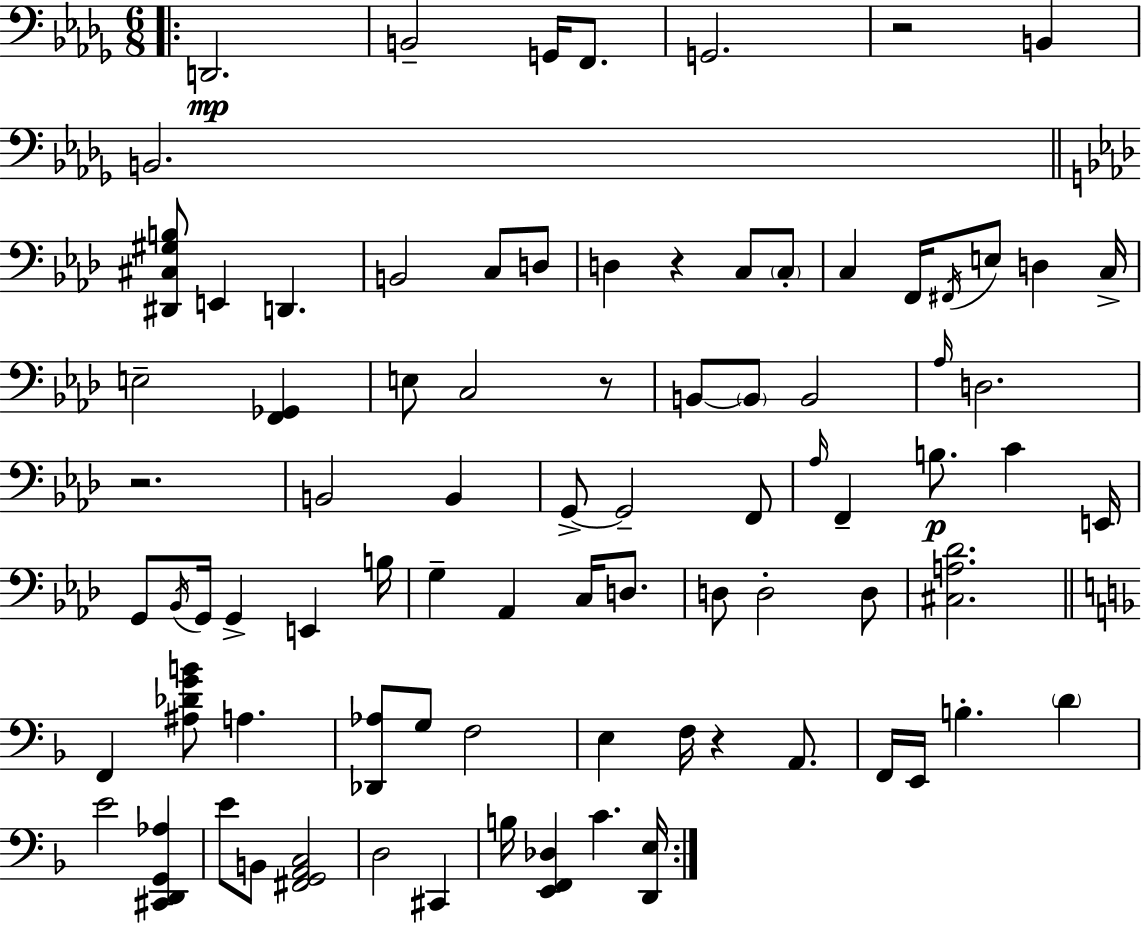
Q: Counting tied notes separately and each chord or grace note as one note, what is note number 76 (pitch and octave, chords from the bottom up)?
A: B3